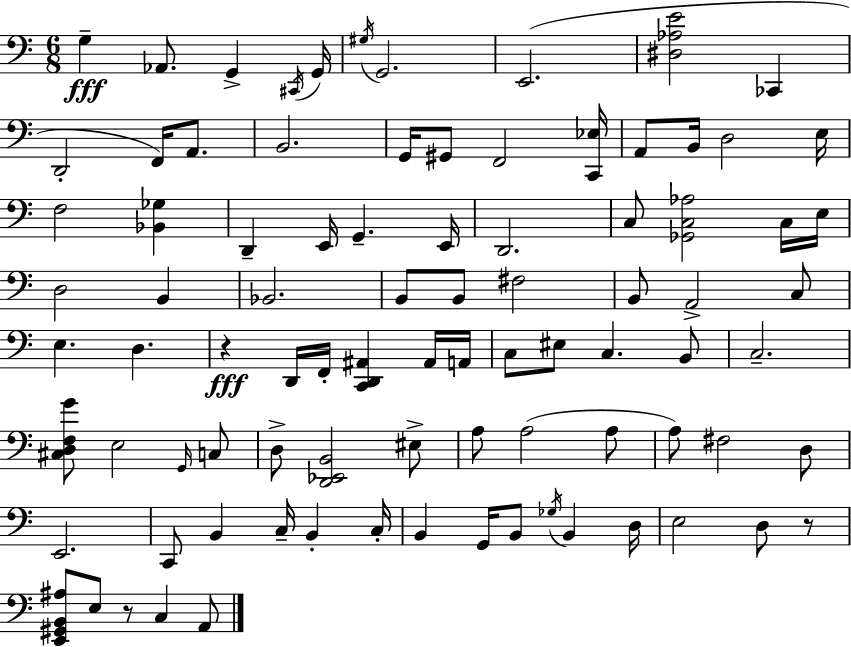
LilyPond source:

{
  \clef bass
  \numericTimeSignature
  \time 6/8
  \key a \minor
  g4--\fff aes,8. g,4-> \acciaccatura { cis,16 } g,16 | \acciaccatura { gis16 } g,2. | e,2.( | <dis aes e'>2 ces,4 | \break d,2-. f,16) a,8. | b,2. | g,16 gis,8 f,2 <c, ees>16 | a,8 b,16 d2 e16 | \break f2 <bes, ges>4 | d,4-- e,16 g,4.-- e,16 | d,2. | c8 <ges, c aes>2 c16 e16 | \break d2 b,4 | bes,2. | b,8 b,8 fis2 | b,8 a,2-> c8 | \break e4. d4. | r4\fff d,16 f,16-. <c, d, ais,>4 ais,16 a,16 | c8 eis8 c4. b,8 | c2.-- | \break <cis d f g'>8 e2 \grace { g,16 } c8 | d8-> <d, ees, b,>2 eis8-> | a8 a2( a8 | a8) fis2 d8 | \break e,2. | c,8 b,4 c16-- b,4-. c16-. | b,4 g,16 b,8 \acciaccatura { ges16 } b,4 d16 | e2 d8 r8 | \break <e, gis, b, ais>8 e8 r8 c4 a,8 | \bar "|."
}